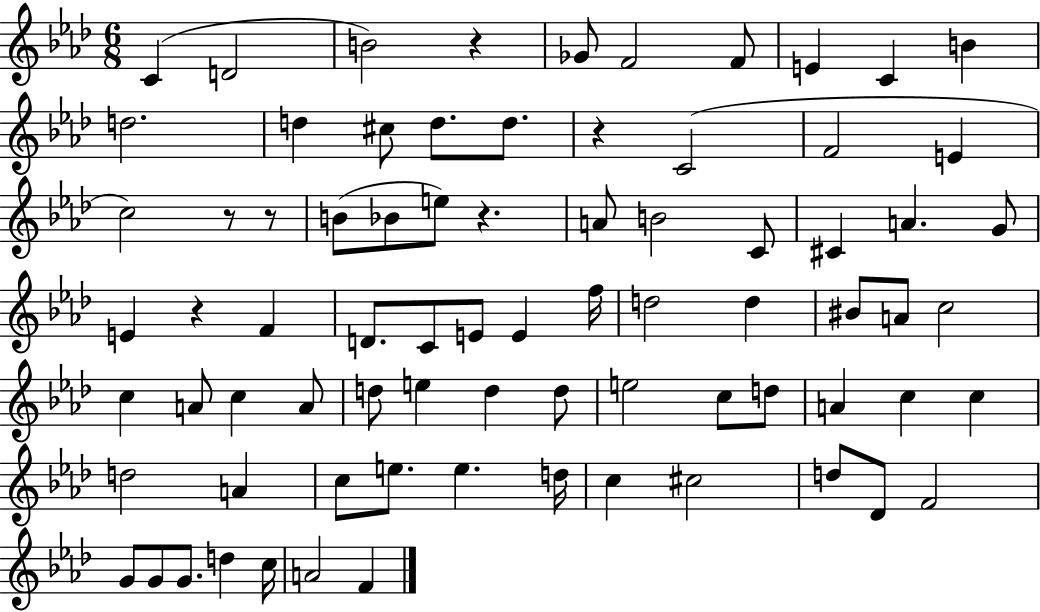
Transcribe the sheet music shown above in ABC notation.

X:1
T:
M:6/8
L:1/8
K:Ab
(C2 =D4 | =B4) z2 | _G F4 F | =E2 C2 =B2 |
=d6 | =d2 ^c =d3/2 =d3/2 | z2 (C4 | F4 =E2 |
c4) z z | (=B _B =e) z3 | =A =B4 C | ^C2 =A3 G |
=E2 z2 F2 | =D3/2 C =E =E2 f/2 | =d4 =d2 | ^B =A c4 |
c2 =A c2 =A | =d =e2 =d2 =d | =e4 c =d | =A2 c2 c2 |
=d4 =A2 | c =e3/2 =e3 =d/2 | c2 ^c4 | =d _D F4 |
G G G3/2 =d2 c/2 | =A4 F2 |]